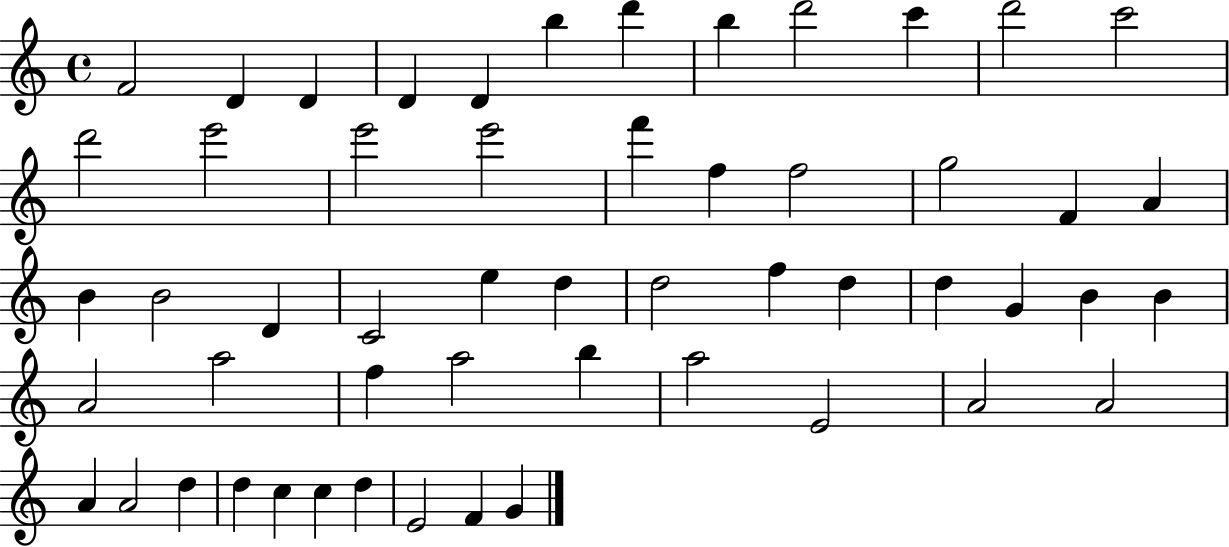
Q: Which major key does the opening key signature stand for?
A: C major